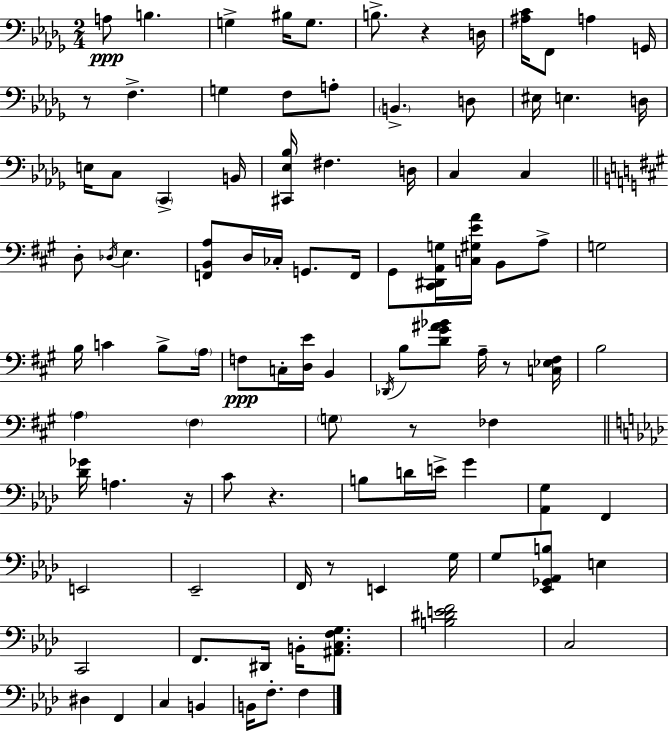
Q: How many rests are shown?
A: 7